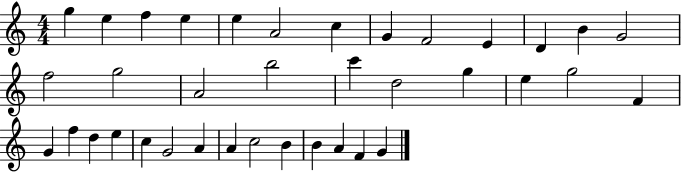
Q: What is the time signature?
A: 4/4